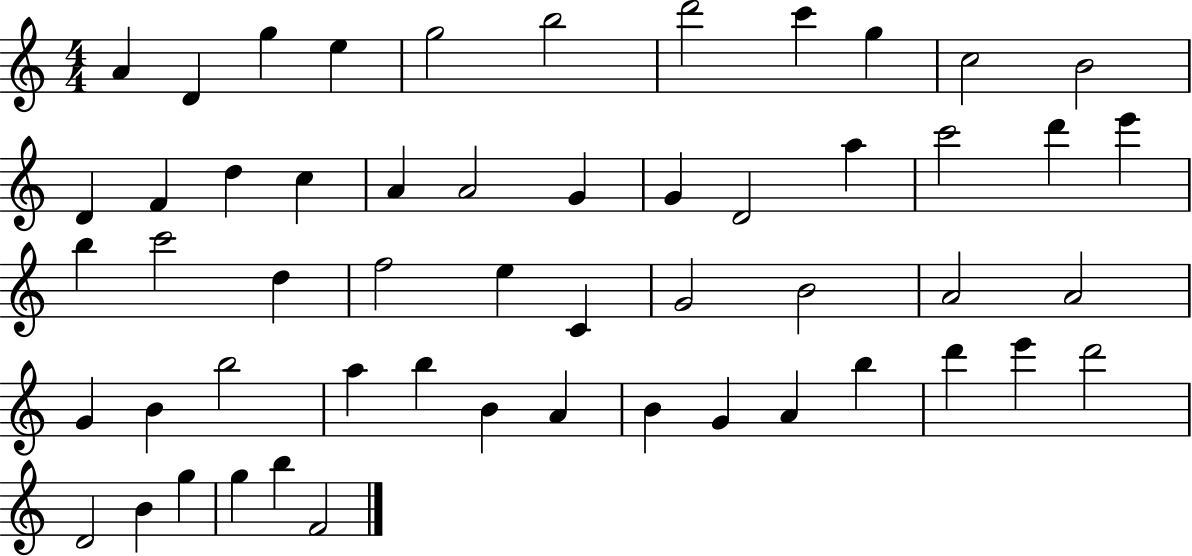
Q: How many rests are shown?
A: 0